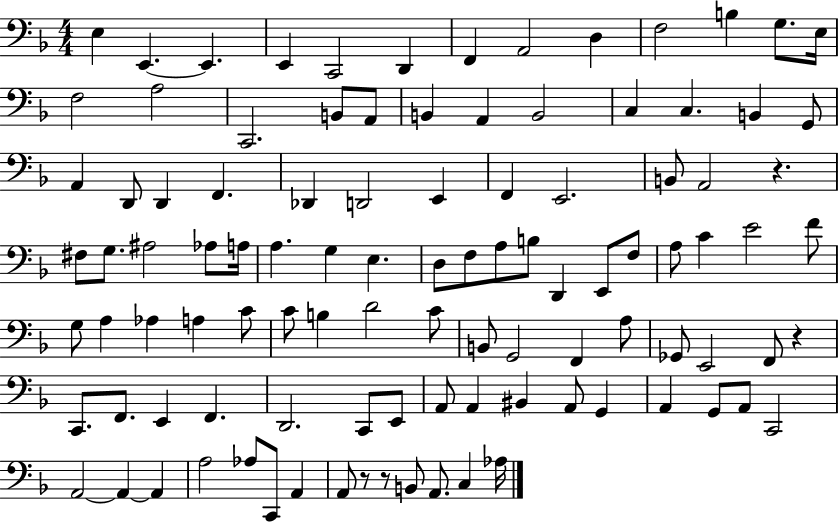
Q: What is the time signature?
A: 4/4